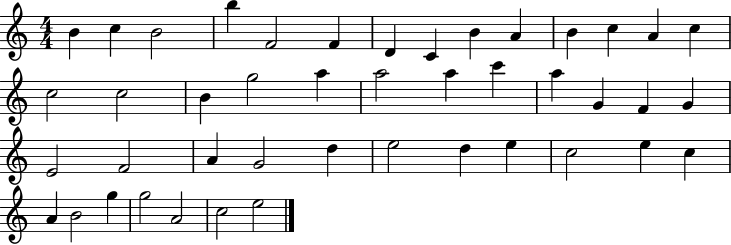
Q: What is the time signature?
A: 4/4